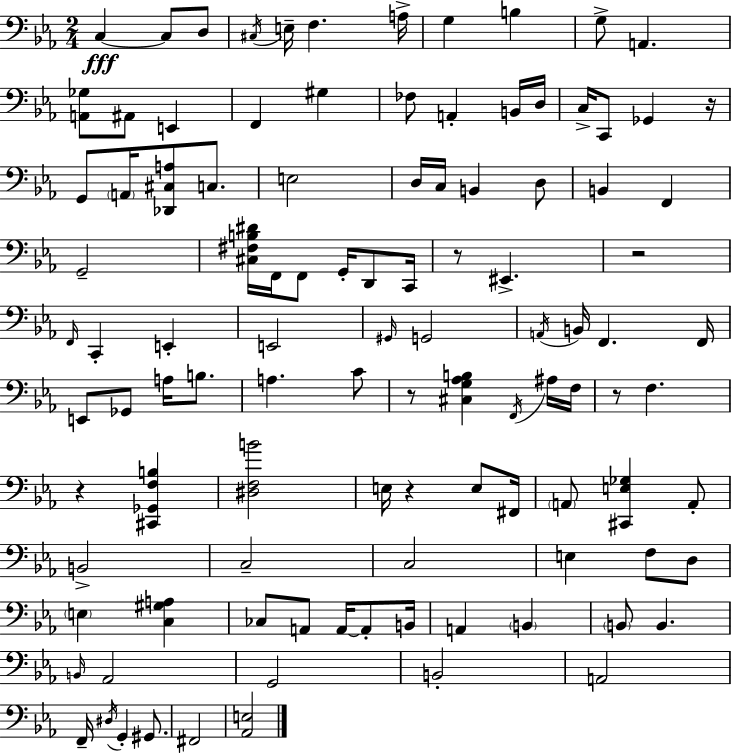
{
  \clef bass
  \numericTimeSignature
  \time 2/4
  \key c \minor
  c4~\fff c8 d8 | \acciaccatura { cis16 } e16-- f4. a16-> | g4 b4 | g8-> a,4. | \break <a, ges>8 ais,8 e,4 | f,4 gis4 | fes8 a,4-. b,16 d16 | c16-> c,8 ges,4 r16 | \break g,8 \parenthesize a,16 <des, cis a>8 c8. | e2 | d16 c16 b,4 d8 | b,4 f,4 | \break g,2-- | <cis fis b dis'>16 f,16 f,8 g,16-. d,8 c,16 | r8 eis,4.-> | r2 | \break \grace { f,16 } c,4-. e,4-. | e,2 | \grace { gis,16 } g,2 | \acciaccatura { a,16 } b,16 f,4. f,16 | \break e,8 ges,8 a16 b8. | a4. c'8 | r8 <cis g aes b>4 \acciaccatura { f,16 } ais16 f16 | r8 f4. | \break r4 <cis, ges, f b>4 | <dis f b'>2 | e16 r4 e8 fis,16 | \parenthesize a,8 <cis, e ges>4 a,8-. | \break b,2-> | c2-- | c2 | e4 f8 d8 | \break \parenthesize e4 <c gis a>4 | ces8 a,8 a,16~ a,8-. b,16 | a,4 \parenthesize b,4 | \parenthesize b,8 b,4. | \break \grace { b,16 } aes,2 | g,2 | b,2-. | a,2 | \break f,16-- \acciaccatura { dis16 } g,4-. gis,8. | fis,2 | <aes, e>2 | \bar "|."
}